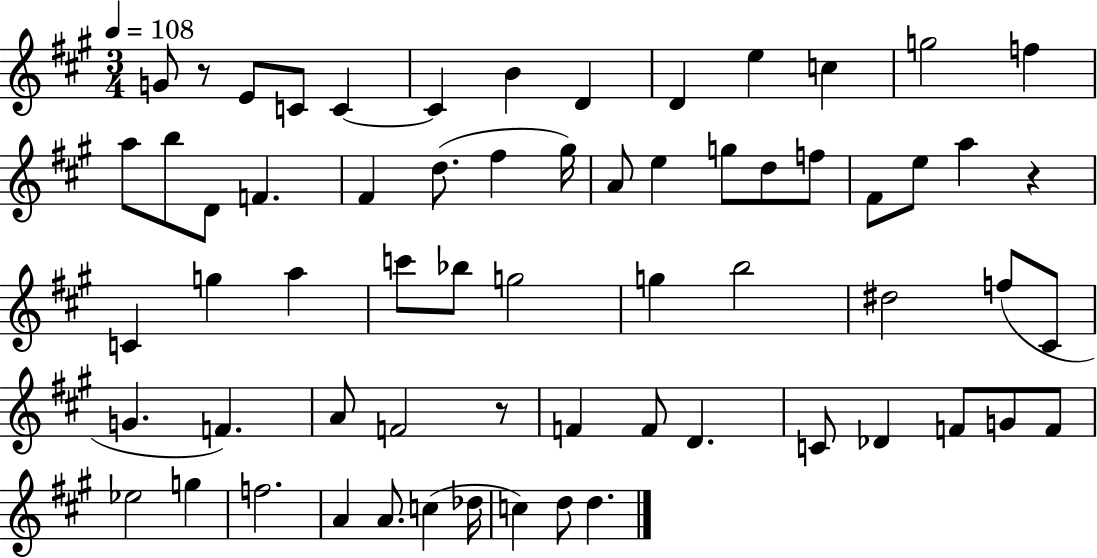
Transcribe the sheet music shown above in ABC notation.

X:1
T:
M:3/4
L:1/8
Q:1/4=108
K:A
=G z E =C =C2- | =C2 B2 D2 | D2 e2 =c2 | =g4 =f2 |
a b D =F3 | F2 (d3/2 f2 g/2) | A e2 =g d =f | F e a2 z2 |
=C2 =g2 a2 | =c' _b =g4 | =g2 b4 | ^d4 (=f C |
=G3 =F3) | A =F4 z | =F2 =F D3 | =C _D2 =F =G =F |
_e4 =g2 | =f6 | A2 A3/2 (=c2 _d/2 | =c2) d d3 |]